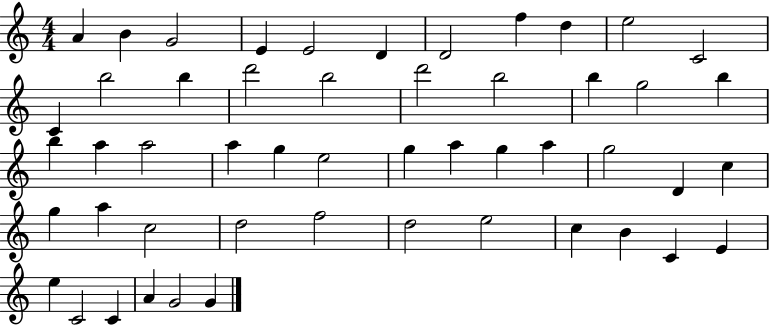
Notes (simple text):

A4/q B4/q G4/h E4/q E4/h D4/q D4/h F5/q D5/q E5/h C4/h C4/q B5/h B5/q D6/h B5/h D6/h B5/h B5/q G5/h B5/q B5/q A5/q A5/h A5/q G5/q E5/h G5/q A5/q G5/q A5/q G5/h D4/q C5/q G5/q A5/q C5/h D5/h F5/h D5/h E5/h C5/q B4/q C4/q E4/q E5/q C4/h C4/q A4/q G4/h G4/q